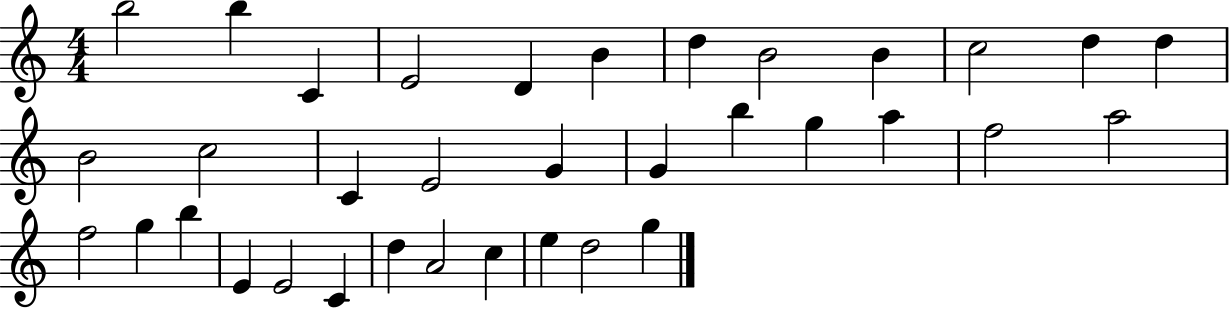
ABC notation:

X:1
T:
M:4/4
L:1/8
K:C
b4 b2 C2 | E4 D2 B2 | d2 B4 B2 | c4 d2 d2 |
B4 c4 | C2 E4 G2 | G2 b2 g2 a2 | f4 a4 |
f4 g2 b2 | E2 E4 C2 | d2 A4 c2 | e2 d4 g2 |]